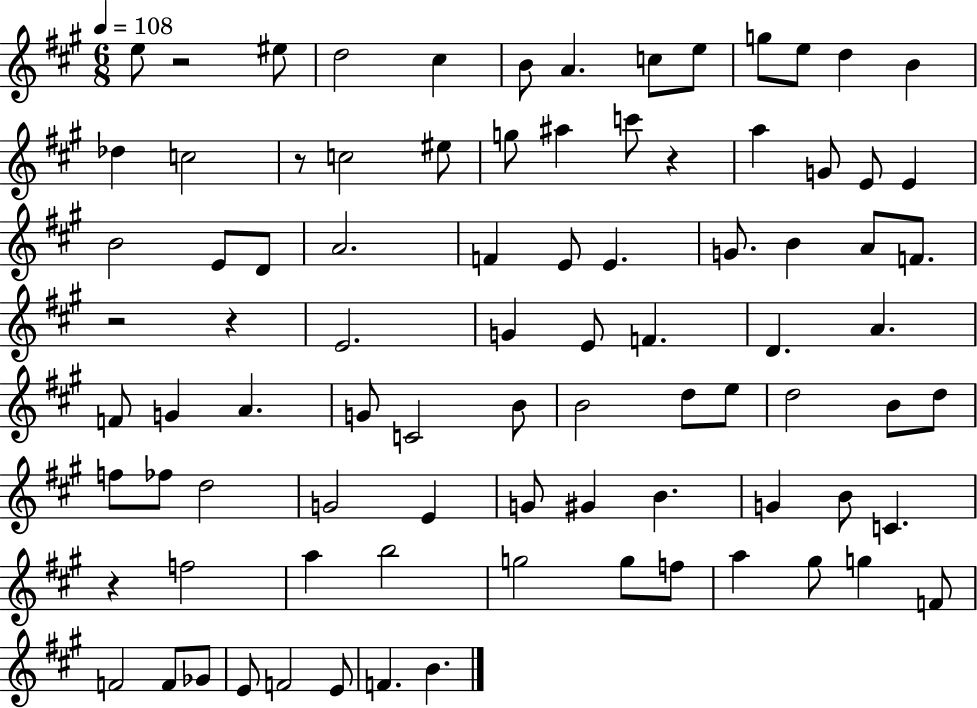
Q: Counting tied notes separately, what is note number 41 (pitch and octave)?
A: F4